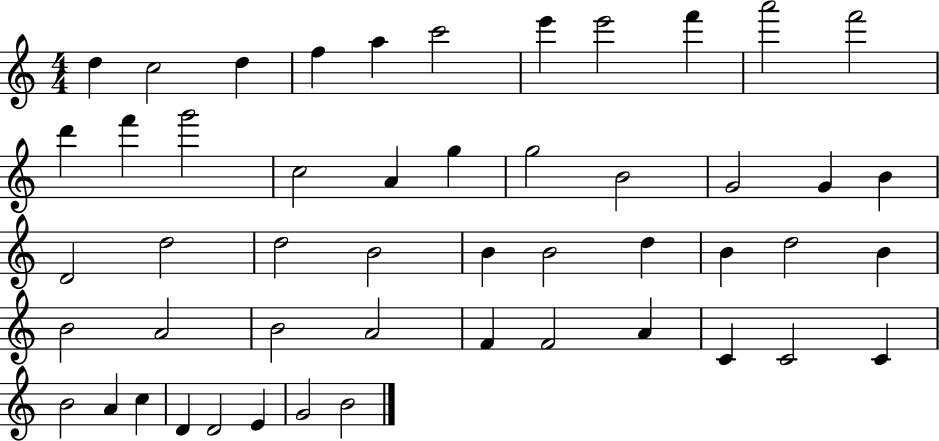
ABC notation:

X:1
T:
M:4/4
L:1/8
K:C
d2 c4 d2 | f2 a2 c'4 | e'2 e'4 f'2 | a'4 f'4 |
d'2 f'2 g'4 | c4 A2 g2 | g4 B4 | G4 G2 B2 |
D4 d4 | d4 B4 | B2 B4 d2 | B2 d4 B2 |
B4 A4 | B4 A4 | F2 F4 A2 | C2 C4 C2 |
B4 A2 c2 | D2 D4 E2 | G4 B4 |]